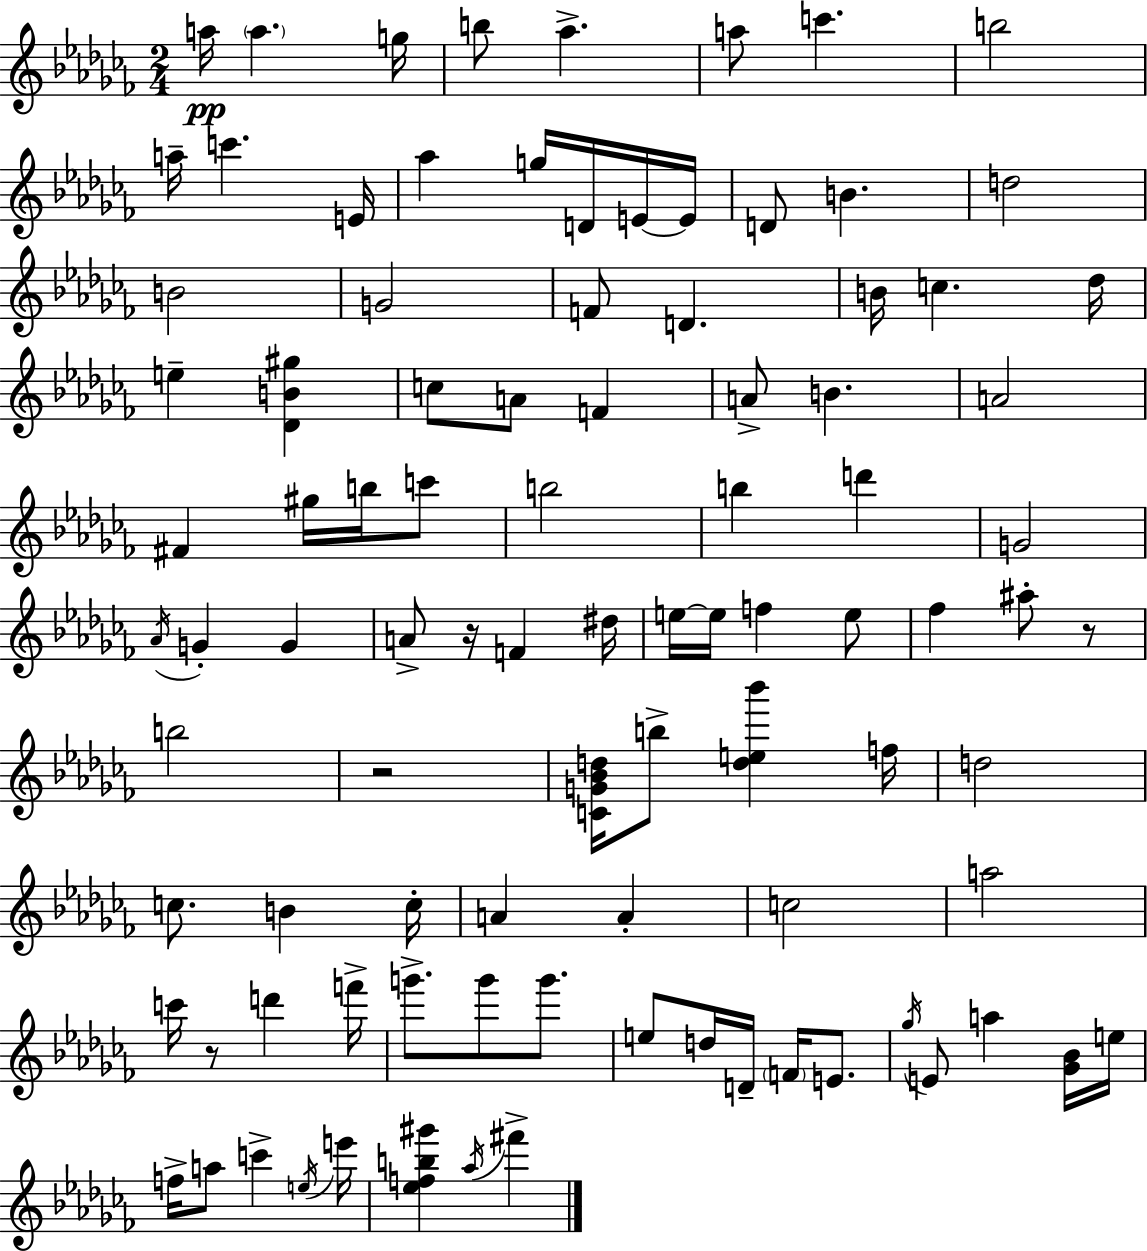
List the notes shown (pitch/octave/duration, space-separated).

A5/s A5/q. G5/s B5/e Ab5/q. A5/e C6/q. B5/h A5/s C6/q. E4/s Ab5/q G5/s D4/s E4/s E4/s D4/e B4/q. D5/h B4/h G4/h F4/e D4/q. B4/s C5/q. Db5/s E5/q [Db4,B4,G#5]/q C5/e A4/e F4/q A4/e B4/q. A4/h F#4/q G#5/s B5/s C6/e B5/h B5/q D6/q G4/h {Ab4/s} G4/q G4/q A4/e R/s F4/q D#5/s E5/s E5/s F5/q E5/e Fb5/q A#5/e R/e B5/h R/h [C4,G4,Bb4,D5]/s B5/e [D5,E5,Bb6]/q F5/s D5/h C5/e. B4/q C5/s A4/q A4/q C5/h A5/h C6/s R/e D6/q F6/s G6/e. G6/e G6/e. E5/e D5/s D4/s F4/s E4/e. {Gb5/s} E4/e A5/q [Gb4,Bb4]/s E5/s F5/s A5/e C6/q {E5/s} E6/s [Eb5,F5,B5,G#6]/q {Ab5/s} F#6/q